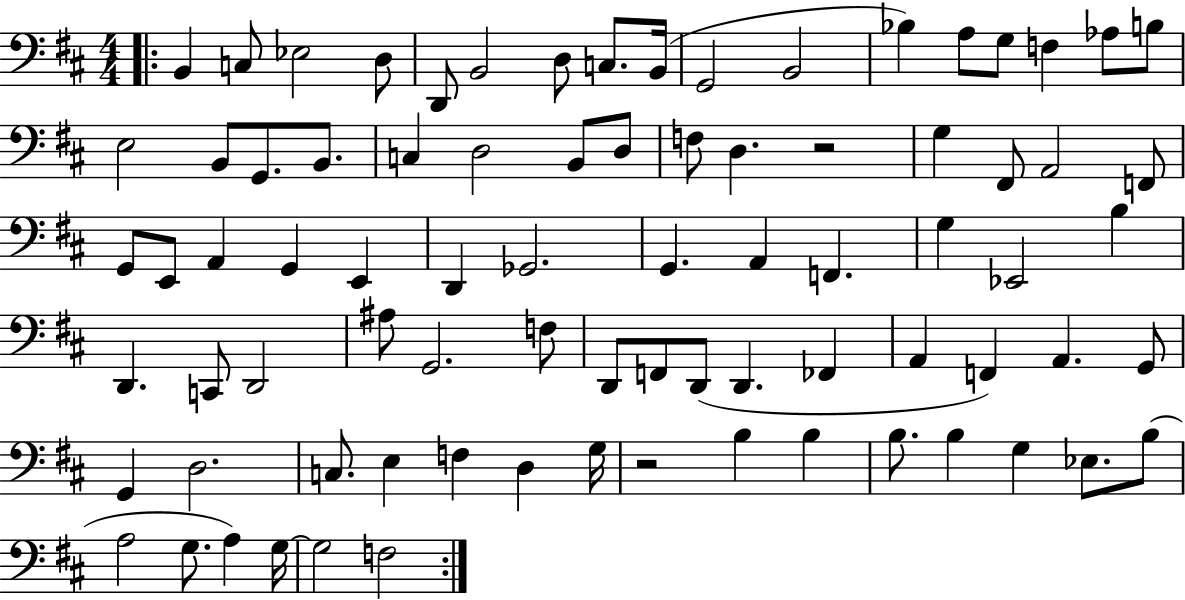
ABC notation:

X:1
T:
M:4/4
L:1/8
K:D clef=bass
|: B,,2 =C, _E,4 D, | D,, B,,4 D, =C,3/2 (B,,/2 | G,,4 B,,4 | _B,2) A, G, =F,2 _A, =B, |
E,4 B,, G,,3/2 B,,3/2 | =C,2 D,4 B,, D, | =F, D,3 z4 | G,2 F,, A,,4 =F,, |
G,, E,, A,,2 G,,2 E,,2 | D,,2 _G,,6 | G,,3 A,,2 =F,,3 | G,2 _E,,4 B,2 |
D,,3 =C,, D,,4 | ^A, G,,6 =F, | D,, =F,, (D,, D,,3 _F,,2 | A,,2 =F,,2) A,,3 G,, |
G,,2 D,6 | =C,3/2 E,2 =F,2 D,2 G,/2 | z4 B,2 B,2 | B,3/2 B,2 G,2 _E,3/2 (B, |
A,4 G,3/2 A,2) G,/2- | G,4 =F,4 :|